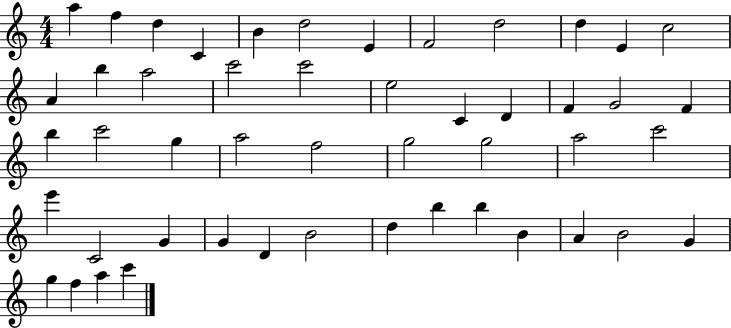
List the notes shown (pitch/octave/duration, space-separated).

A5/q F5/q D5/q C4/q B4/q D5/h E4/q F4/h D5/h D5/q E4/q C5/h A4/q B5/q A5/h C6/h C6/h E5/h C4/q D4/q F4/q G4/h F4/q B5/q C6/h G5/q A5/h F5/h G5/h G5/h A5/h C6/h E6/q C4/h G4/q G4/q D4/q B4/h D5/q B5/q B5/q B4/q A4/q B4/h G4/q G5/q F5/q A5/q C6/q